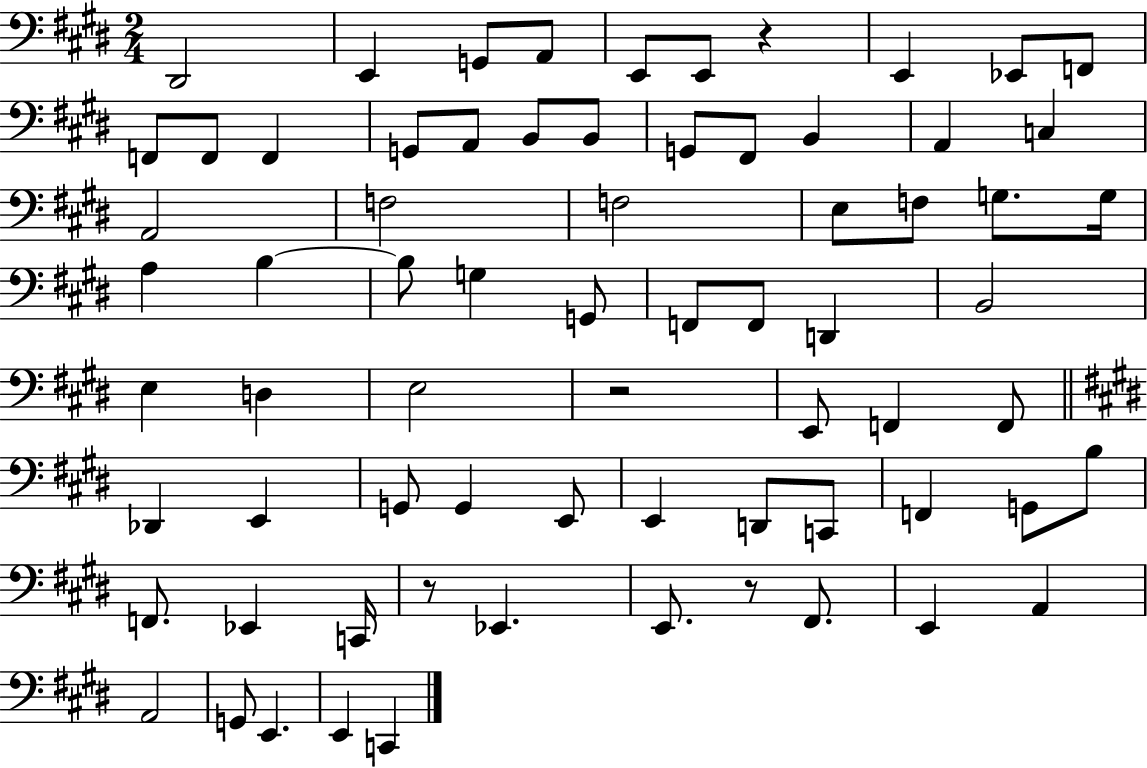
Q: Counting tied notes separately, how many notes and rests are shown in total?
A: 71